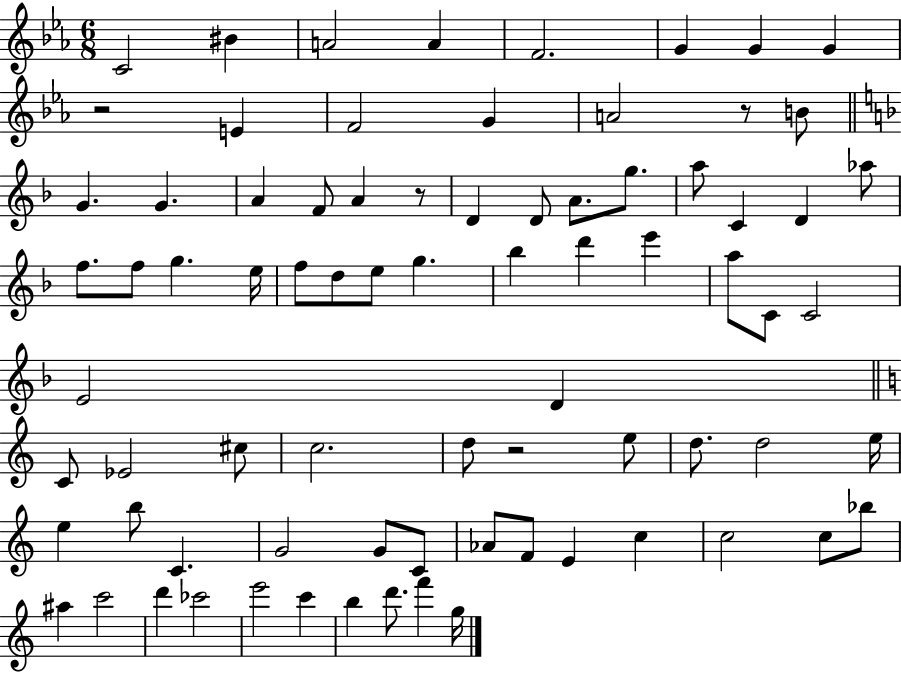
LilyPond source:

{
  \clef treble
  \numericTimeSignature
  \time 6/8
  \key ees \major
  c'2 bis'4 | a'2 a'4 | f'2. | g'4 g'4 g'4 | \break r2 e'4 | f'2 g'4 | a'2 r8 b'8 | \bar "||" \break \key f \major g'4. g'4. | a'4 f'8 a'4 r8 | d'4 d'8 a'8. g''8. | a''8 c'4 d'4 aes''8 | \break f''8. f''8 g''4. e''16 | f''8 d''8 e''8 g''4. | bes''4 d'''4 e'''4 | a''8 c'8 c'2 | \break e'2 d'4 | \bar "||" \break \key c \major c'8 ees'2 cis''8 | c''2. | d''8 r2 e''8 | d''8. d''2 e''16 | \break e''4 b''8 c'4. | g'2 g'8 c'8 | aes'8 f'8 e'4 c''4 | c''2 c''8 bes''8 | \break ais''4 c'''2 | d'''4 ces'''2 | e'''2 c'''4 | b''4 d'''8. f'''4 g''16 | \break \bar "|."
}